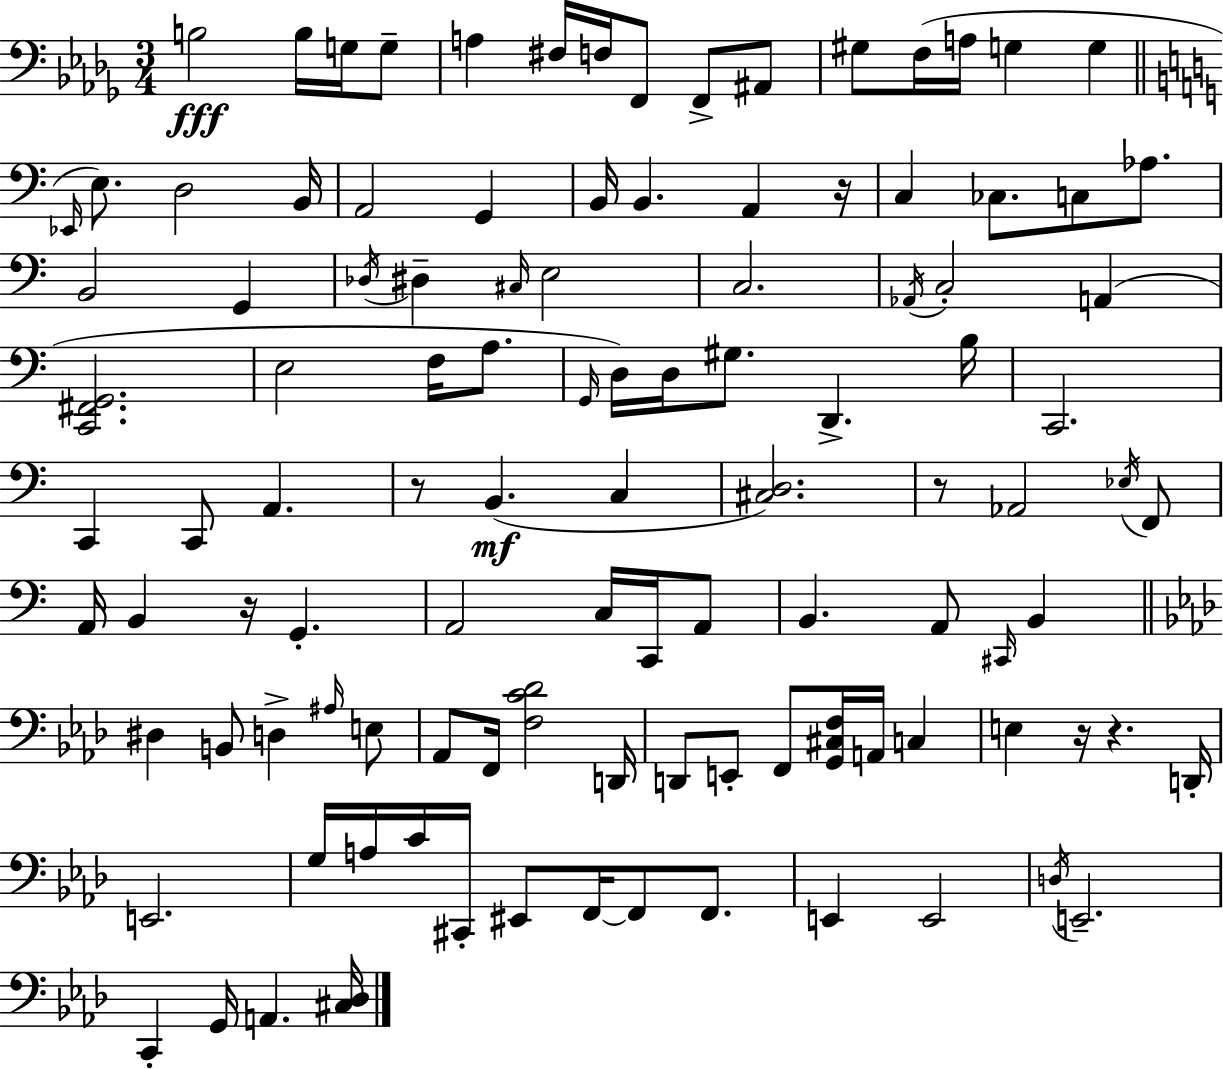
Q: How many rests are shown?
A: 6